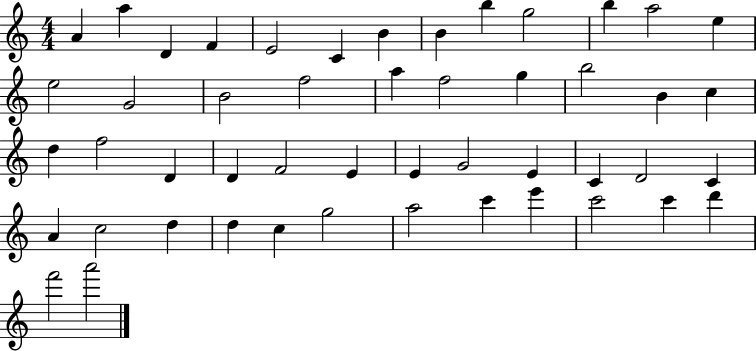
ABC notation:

X:1
T:
M:4/4
L:1/8
K:C
A2 a2 D2 F2 | E4 C2 B2 | B2 b2 g4 | b2 a4 e2 |
e4 G4 | B4 f4 | a2 f4 g2 | b4 B2 c2 |
d2 f4 D2 | D2 F4 E2 | E2 G4 E2 | C2 D4 C2 |
A2 c4 d2 | d2 c2 g4 | a4 c'2 e'2 | c'4 c'2 d'2 |
f'4 a'4 |]